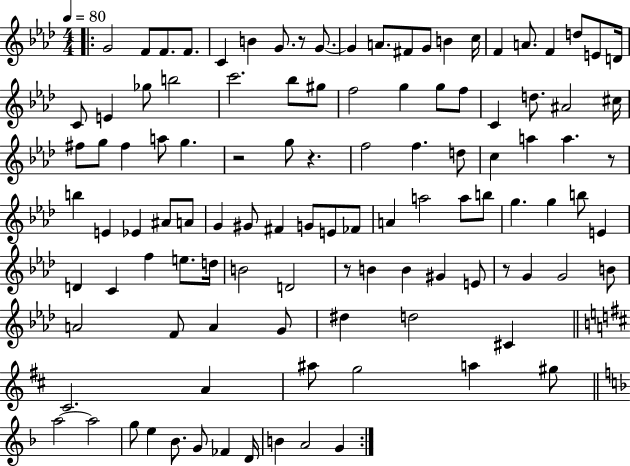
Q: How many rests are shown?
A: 6